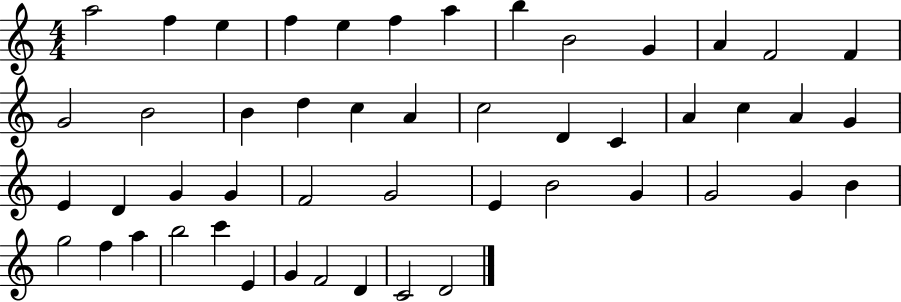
{
  \clef treble
  \numericTimeSignature
  \time 4/4
  \key c \major
  a''2 f''4 e''4 | f''4 e''4 f''4 a''4 | b''4 b'2 g'4 | a'4 f'2 f'4 | \break g'2 b'2 | b'4 d''4 c''4 a'4 | c''2 d'4 c'4 | a'4 c''4 a'4 g'4 | \break e'4 d'4 g'4 g'4 | f'2 g'2 | e'4 b'2 g'4 | g'2 g'4 b'4 | \break g''2 f''4 a''4 | b''2 c'''4 e'4 | g'4 f'2 d'4 | c'2 d'2 | \break \bar "|."
}